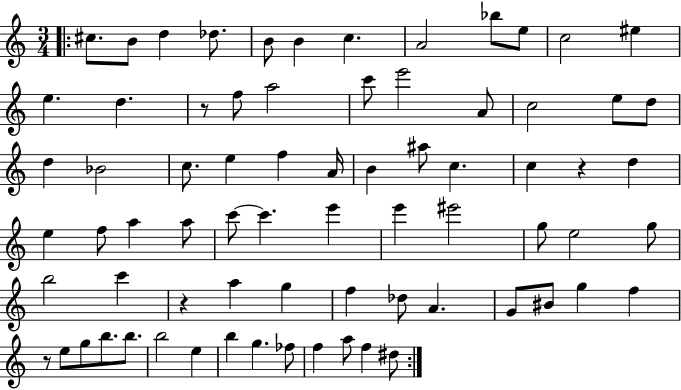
C#5/e. B4/e D5/q Db5/e. B4/e B4/q C5/q. A4/h Bb5/e E5/e C5/h E#5/q E5/q. D5/q. R/e F5/e A5/h C6/e E6/h A4/e C5/h E5/e D5/e D5/q Bb4/h C5/e. E5/q F5/q A4/s B4/q A#5/e C5/q. C5/q R/q D5/q E5/q F5/e A5/q A5/e C6/e C6/q. E6/q E6/q E#6/h G5/e E5/h G5/e B5/h C6/q R/q A5/q G5/q F5/q Db5/e A4/q. G4/e B#4/e G5/q F5/q R/e E5/e G5/e B5/e. B5/e. B5/h E5/q B5/q G5/q. Fb5/e F5/q A5/e F5/q D#5/e